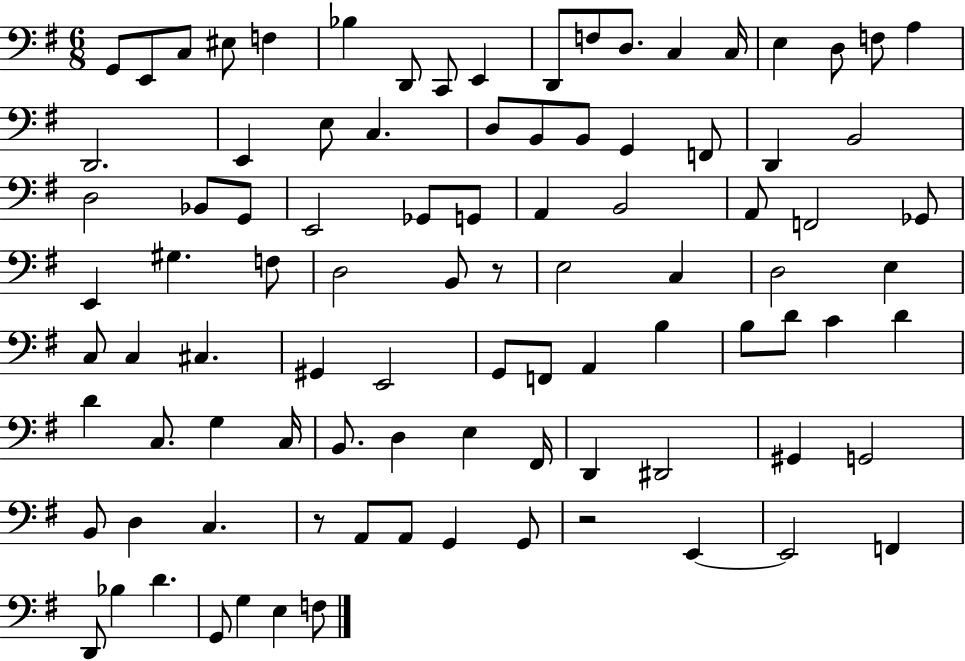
G2/e E2/e C3/e E#3/e F3/q Bb3/q D2/e C2/e E2/q D2/e F3/e D3/e. C3/q C3/s E3/q D3/e F3/e A3/q D2/h. E2/q E3/e C3/q. D3/e B2/e B2/e G2/q F2/e D2/q B2/h D3/h Bb2/e G2/e E2/h Gb2/e G2/e A2/q B2/h A2/e F2/h Gb2/e E2/q G#3/q. F3/e D3/h B2/e R/e E3/h C3/q D3/h E3/q C3/e C3/q C#3/q. G#2/q E2/h G2/e F2/e A2/q B3/q B3/e D4/e C4/q D4/q D4/q C3/e. G3/q C3/s B2/e. D3/q E3/q F#2/s D2/q D#2/h G#2/q G2/h B2/e D3/q C3/q. R/e A2/e A2/e G2/q G2/e R/h E2/q E2/h F2/q D2/e Bb3/q D4/q. G2/e G3/q E3/q F3/e